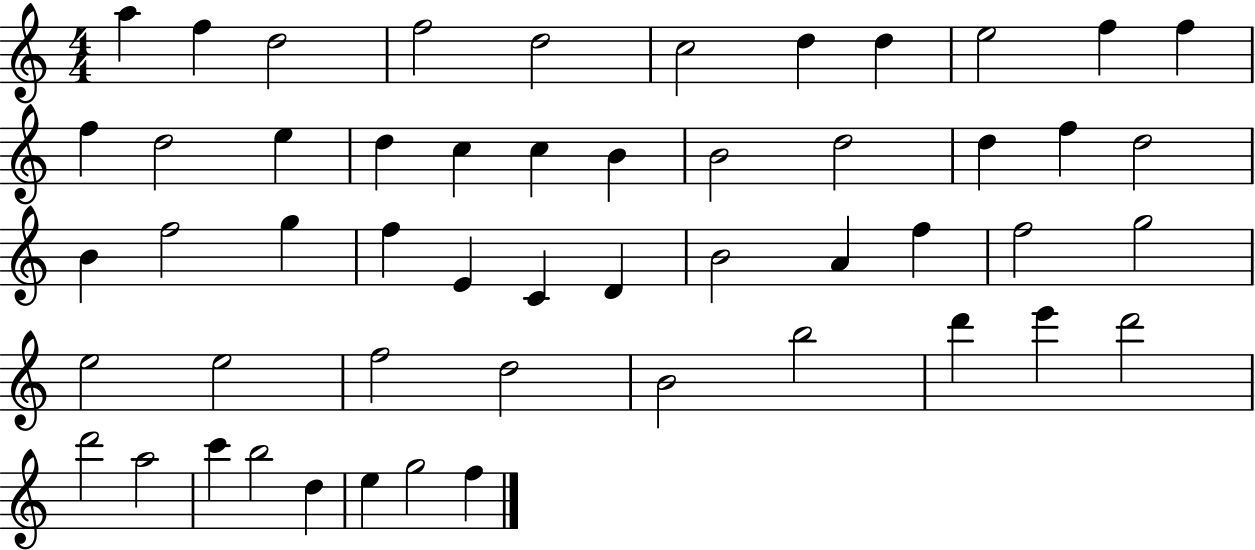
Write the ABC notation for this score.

X:1
T:
M:4/4
L:1/8
K:C
a2 f2 d4 | f4 d4 | c4 d2 d2 | e4 f2 f2 |
f2 d4 e2 | d2 c2 c2 B2 | B4 d4 | d2 f2 d4 |
B2 f4 g2 | f2 E2 C2 D2 | B4 A2 f2 | f4 g4 |
e4 e4 | f4 d4 | B4 b4 | d'2 e'2 d'4 |
d'4 a4 | c'2 b4 d2 | e2 g4 f2 |]